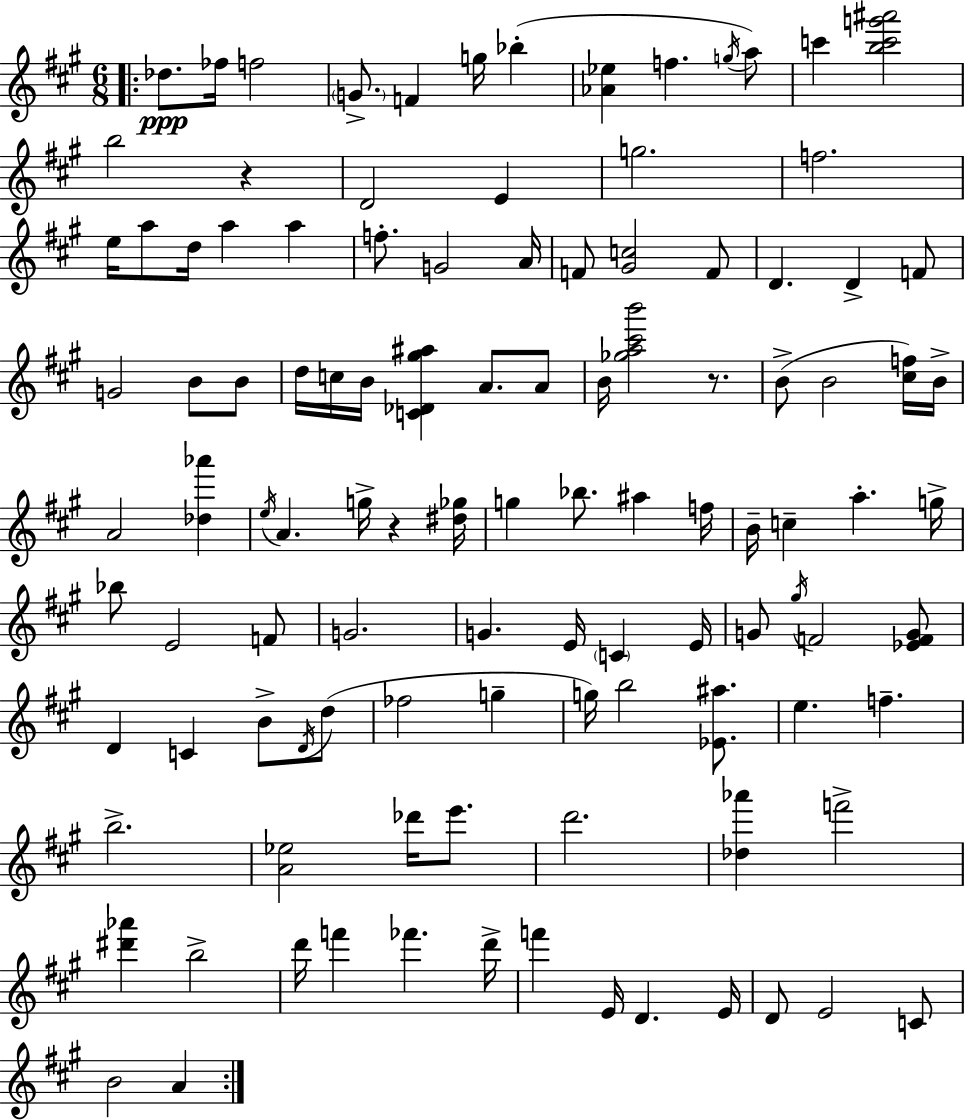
X:1
T:
M:6/8
L:1/8
K:A
|: !ppp!_d3/2 _f/2 =f4 | !accent!=G3/2 =F2 =g/2 (._b2 | [_A_e]2 =f3 {/=g/2} =a) | =c'2 [b=c'=g'^a']4 |
b4 z2 | D4 E2 | =g6 | =f6 |
e/2 a d/2 a2 a2 | .=f3/2 =G4 A/2 | =F [G=c]4 =F | D3 !accent!D2 =F |
=G4 B B | d/2 =c/2 B/2 [=C_Dg^a]2 =A3/2 =A | B/2 [_gac'b']4 z3/2 | (!accent!B B4 [c=f]/2) !accent!B/2 |
A4 [_d_a']2 | {/e/2} A3 !accent!=g/2 z2 [^d_g]/2 | =g2 _b3/2 ^a2 =f/2 | !tenuto!B/2 !tenuto!=c2 .a3 !accent!=g/2 |
_b E4 =F | =G6 | =G3 E/2 =C2 E/2 | =G {/^g/2} =F4 [_E=F=G] |
D2 =C2 !accent!B {/D/2} (d | _f4 !tenuto!=g2 | =g/2) b4 [_E^a]3/2 | e3 !tenuto!=f3 |
!accent!b6 | [A_e]4 _d'/2 =e'3/2 | d'6 | [_d_a']2 !accent!=f'4 |
[^d'_a']2 !accent!b4 | d'/2 =f'2 _f'3 !accent!d'/2 | =f'2 E/2 D3 E/2 | D E4 =C |
B4 A2 :|